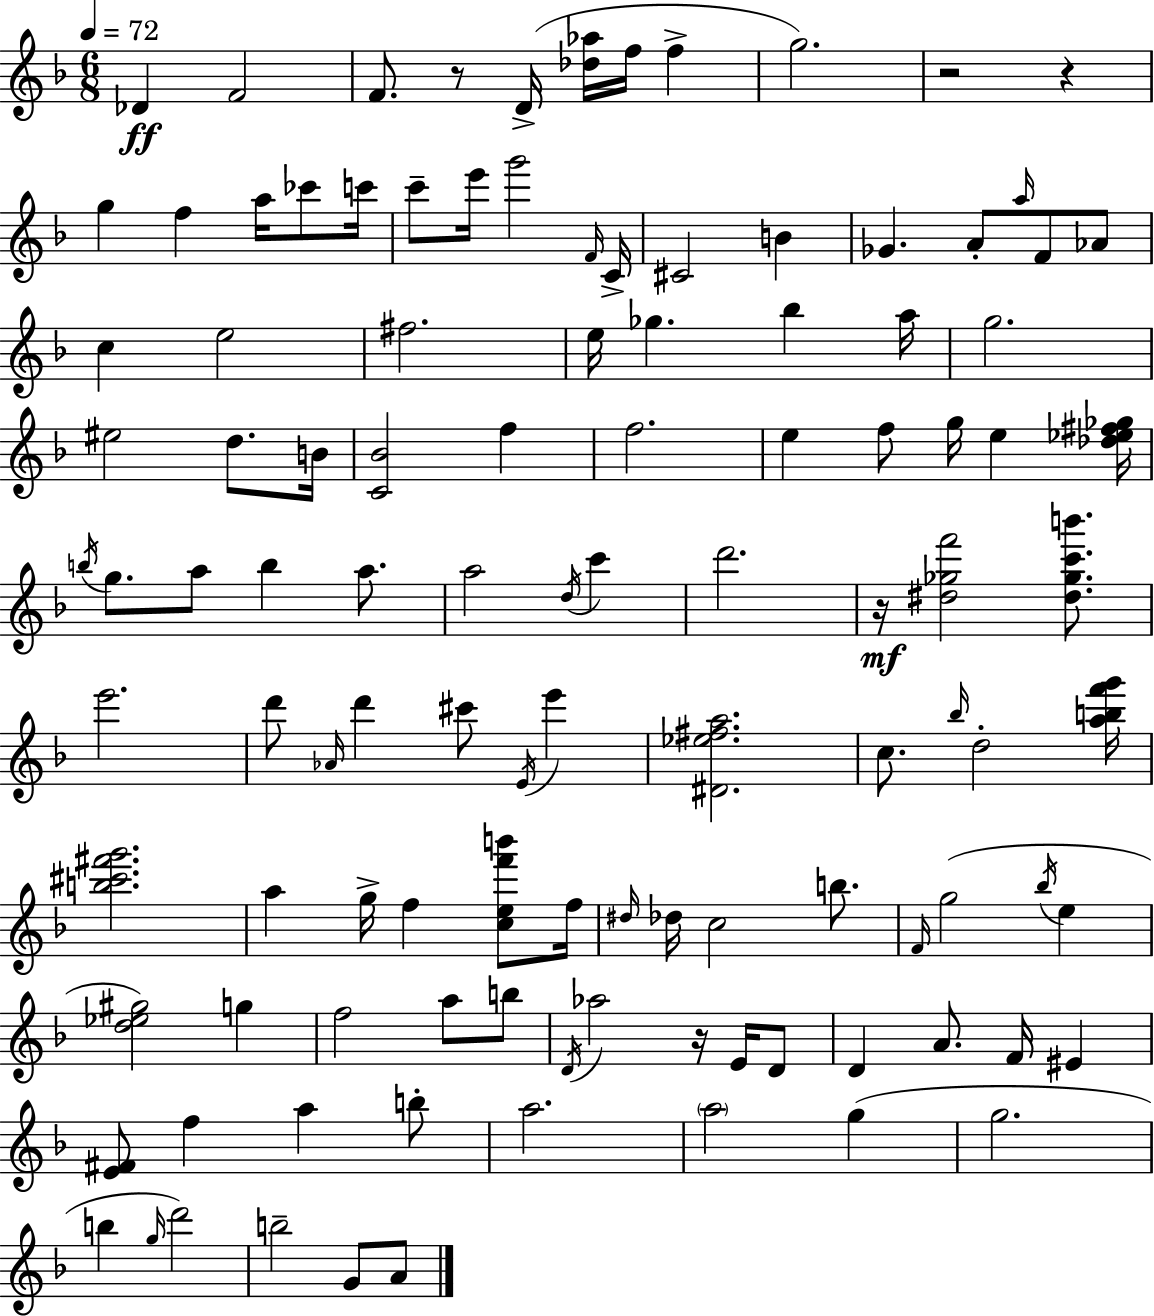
X:1
T:
M:6/8
L:1/8
Q:1/4=72
K:F
!ff!_D2 F4 | F3/2 z (!accent!D/2 [_d_a]/2 f/2 !accent!f2 | g6) | z4 z2 |
g2 f2 a/2 _c' =c'/2 | !tenuto!c' e'/2 g'4 {F/2} !accent!C/2 | ^C4 =B2 | _G3 .A {a/2} F _A |
c2 e4 | ^f6 | e/2 _g3 b2 a/2 | g6 |
^e4 d3/2 =B/2 | [CB]4 f2 | f6 | e2 f g/2 e2 [_d_e^f_g]/2 |
{/=b/2} g3/2 a =b2 a3/2 | a4 {/d/2} c'2 | d'6 | !mf!z/2 [^d_gf']4 [^d_gc'=b']3/2 |
e'6 | d' {_A/2} d'2 ^c' {/E/2} e'2 | [^D_e^fa]6 | c3/2 {b/2} .d4 [a=bf'g']/2 |
[=b^c'^f'g']6 | a2 !accent!g/2 f2 [cef'=b'] f/2 | {^d/2} _d/2 c4 =b3/2 | {F/2} (g4 {/b/2} e2 |
[d_e^g]4) =g2 | f4 a =b | {/D/2} _a4 z/2 E/2 D | D2 A3/2 F/2 ^E2 |
[E^F] =f2 a2 .=b | a6 | a4 (g2 | g6 |
=b2 {g/2} d'4) | !tenuto!=b4 G A |]